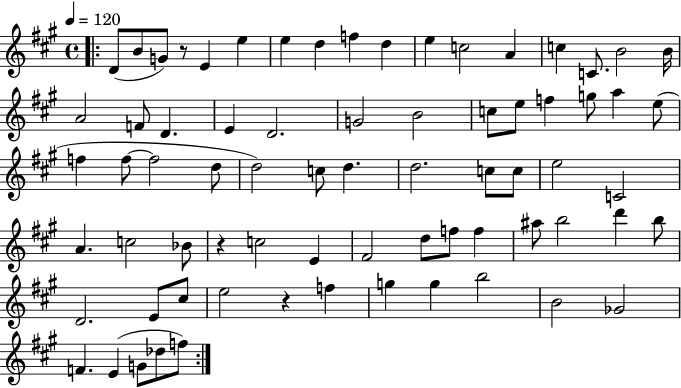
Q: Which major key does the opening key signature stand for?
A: A major